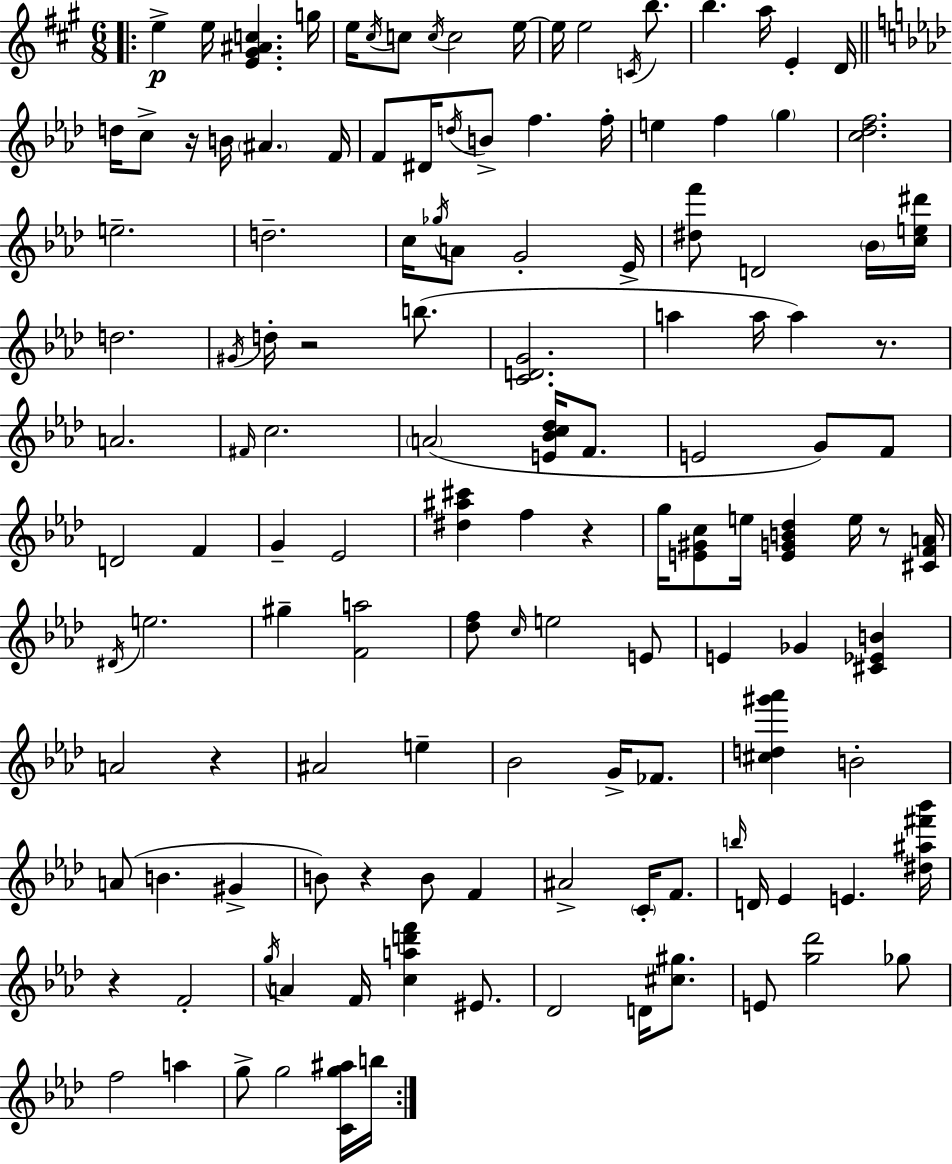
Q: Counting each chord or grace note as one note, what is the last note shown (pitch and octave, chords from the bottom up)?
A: B5